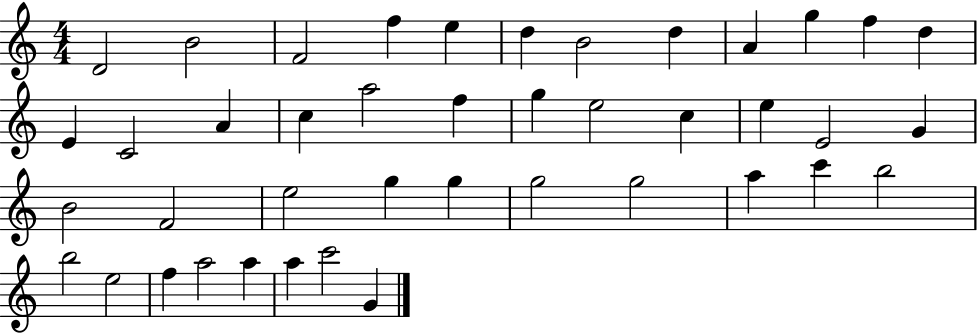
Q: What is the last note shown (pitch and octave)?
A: G4